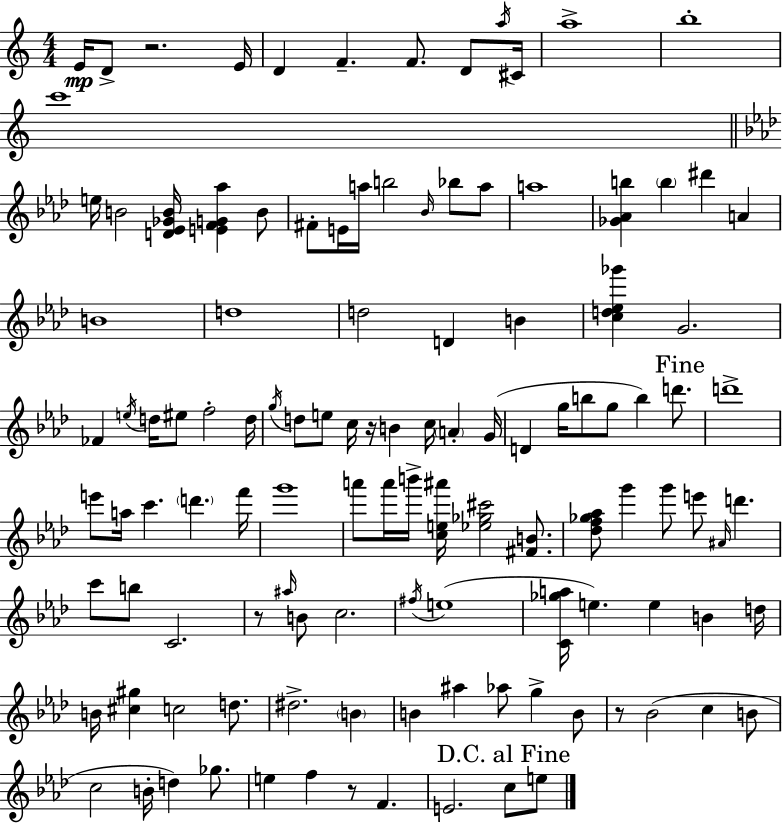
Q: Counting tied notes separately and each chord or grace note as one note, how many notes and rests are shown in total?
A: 117